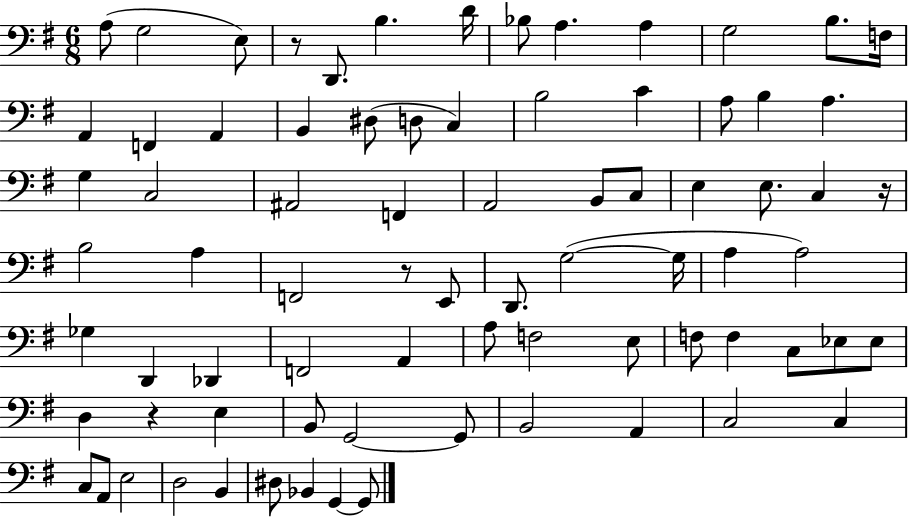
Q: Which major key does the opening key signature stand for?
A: G major